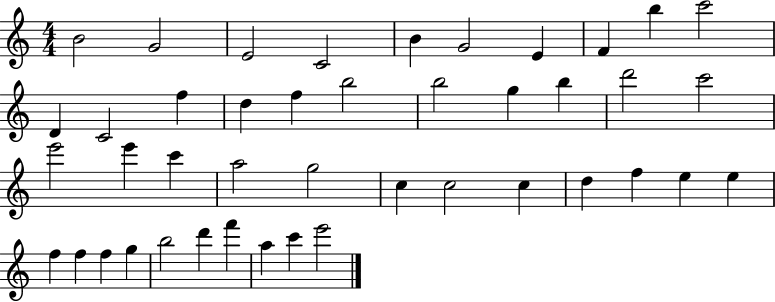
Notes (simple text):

B4/h G4/h E4/h C4/h B4/q G4/h E4/q F4/q B5/q C6/h D4/q C4/h F5/q D5/q F5/q B5/h B5/h G5/q B5/q D6/h C6/h E6/h E6/q C6/q A5/h G5/h C5/q C5/h C5/q D5/q F5/q E5/q E5/q F5/q F5/q F5/q G5/q B5/h D6/q F6/q A5/q C6/q E6/h